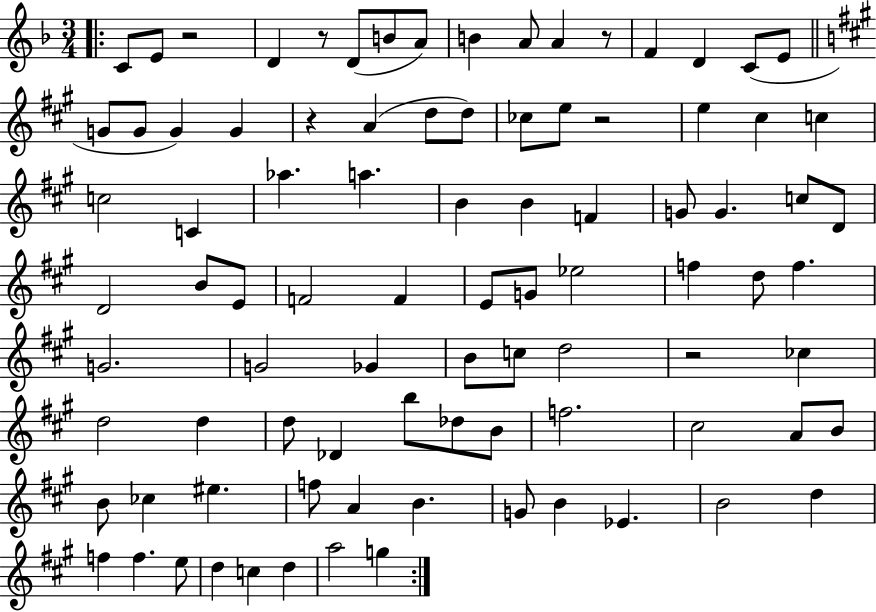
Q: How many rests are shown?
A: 6